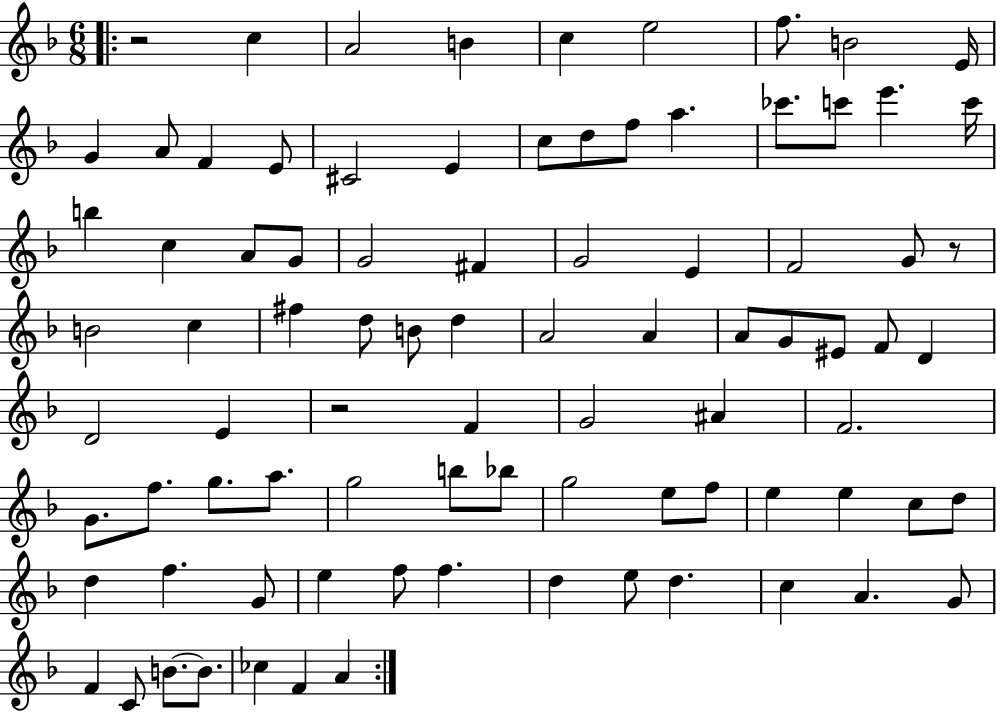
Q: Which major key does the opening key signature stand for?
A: F major